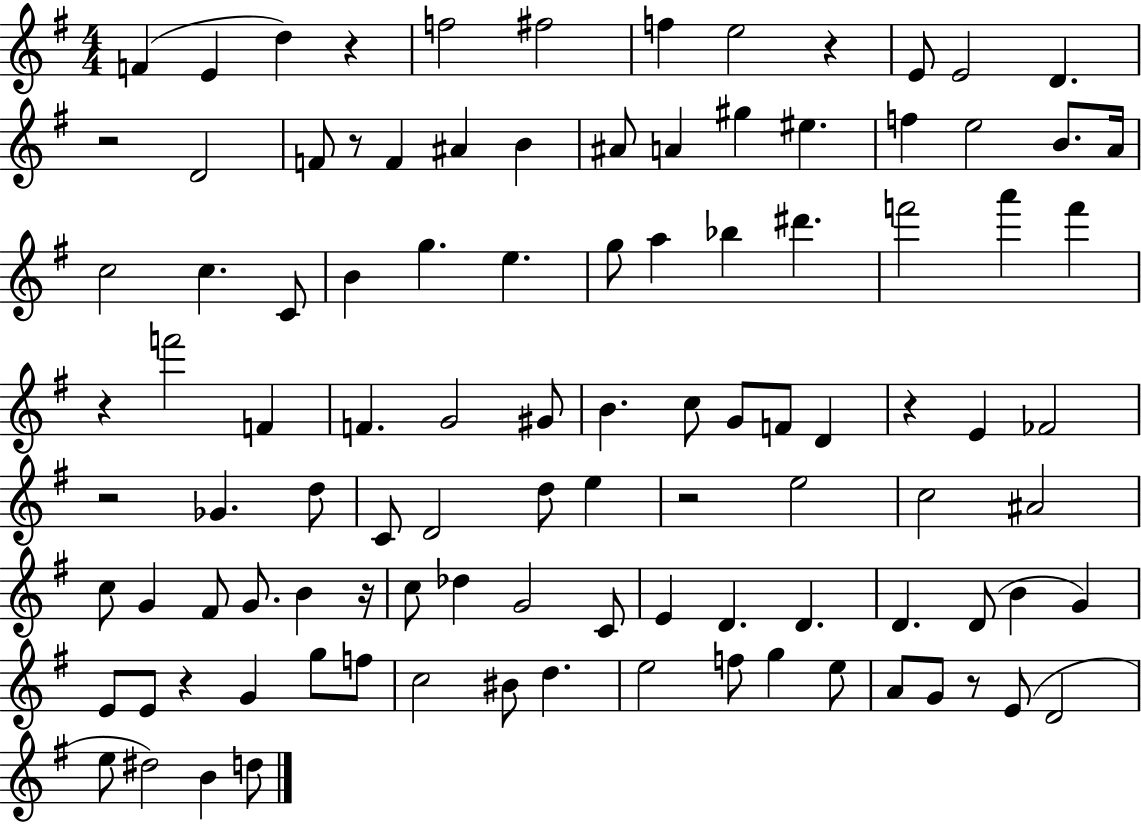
F4/q E4/q D5/q R/q F5/h F#5/h F5/q E5/h R/q E4/e E4/h D4/q. R/h D4/h F4/e R/e F4/q A#4/q B4/q A#4/e A4/q G#5/q E#5/q. F5/q E5/h B4/e. A4/s C5/h C5/q. C4/e B4/q G5/q. E5/q. G5/e A5/q Bb5/q D#6/q. F6/h A6/q F6/q R/q F6/h F4/q F4/q. G4/h G#4/e B4/q. C5/e G4/e F4/e D4/q R/q E4/q Fb4/h R/h Gb4/q. D5/e C4/e D4/h D5/e E5/q R/h E5/h C5/h A#4/h C5/e G4/q F#4/e G4/e. B4/q R/s C5/e Db5/q G4/h C4/e E4/q D4/q. D4/q. D4/q. D4/e B4/q G4/q E4/e E4/e R/q G4/q G5/e F5/e C5/h B#4/e D5/q. E5/h F5/e G5/q E5/e A4/e G4/e R/e E4/e D4/h E5/e D#5/h B4/q D5/e